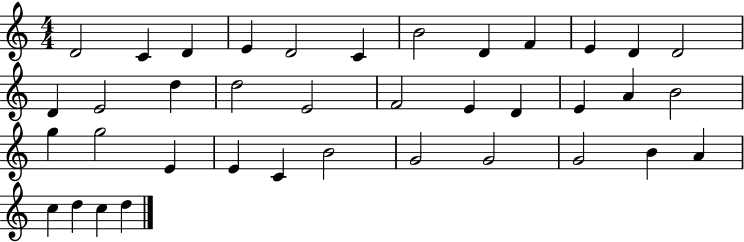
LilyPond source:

{
  \clef treble
  \numericTimeSignature
  \time 4/4
  \key c \major
  d'2 c'4 d'4 | e'4 d'2 c'4 | b'2 d'4 f'4 | e'4 d'4 d'2 | \break d'4 e'2 d''4 | d''2 e'2 | f'2 e'4 d'4 | e'4 a'4 b'2 | \break g''4 g''2 e'4 | e'4 c'4 b'2 | g'2 g'2 | g'2 b'4 a'4 | \break c''4 d''4 c''4 d''4 | \bar "|."
}